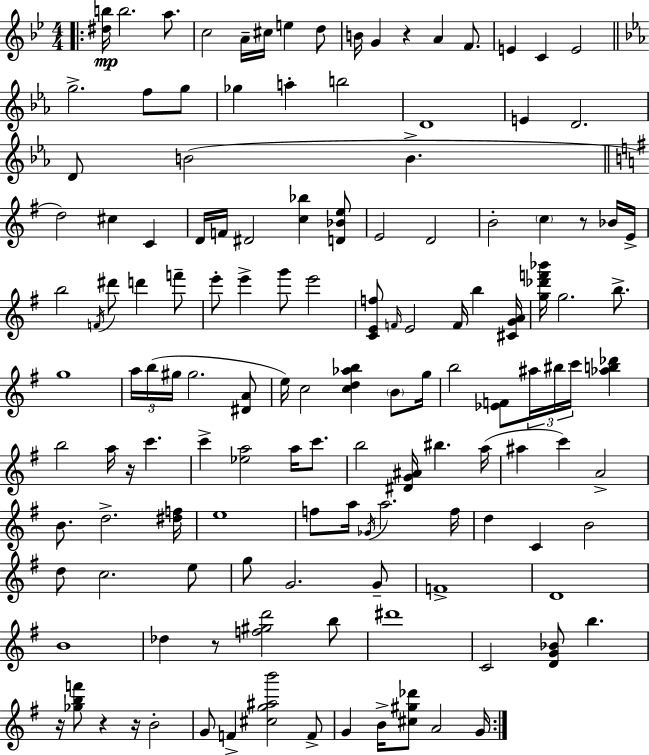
X:1
T:
M:4/4
L:1/8
K:Bb
|: !mp![^d=b]/2 =b6 a3/2 | c4 !tenuto!A/2 ^c/2 =e2 d | =B/2 G2 z2 A2 F3/2 | =E2 C2 =E4 ||
K:Eb
!accent!g6 f g | _g2 .=a2 =b4 | D8 | =E2 D6 |
D (=B4 !accent!=B3 ||
K:G
d4) ^c2 =C2 | D/2 =F/2 ^D4 [c_b]2 [=D_Be] | E4 D4 | .B4 c2 z _B/2 !accent!E/2 |
b4 {/=F/2} ^d' =d'2 !tenuto!=f' | .e' !accent!e'2 g' e'4 | [CE=f] {=F/2} E4 =F/2 b2 [^CGA]/2 | [g_d'=f'_b']/2 g6 !accent!=b3/2 |
g8 | (3a/2 (b/2 ^g/2 ^g6 [^DA] | e/2) c4 [cd_ab]2 B g/2 | b4 [_E=F] (3^a/2 ^b/2 c'/2 [_a=b_d']2 |
b4 a/2 z/2 c'3 | !accent!c'2 [_ea]4 a/2 c'3/2 | b4 [^DG^A]/2 ^b3 (=a/2 | ^a2 c'2) !accent!=A4 |
B3/2 !accent!d6 [^d=f]/2 | e8 | =f a/2 {/_G/2} a6 =f/2 | d2 C2 B4 |
d c6 e | g G6 !tenuto!G | !accent!=F8 | D8 |
B8 | _d2 z [=f^g=d']4 b | ^d'8 | C4 [DG_B] =b3 |
z/2 [_gb=f'] z2 z/2 .B4 | G !accent!=F2 [^cg^ab']4 !accent!=F | G2 !accent!B/2 [^c^g_d'] A4 =G/2 :|